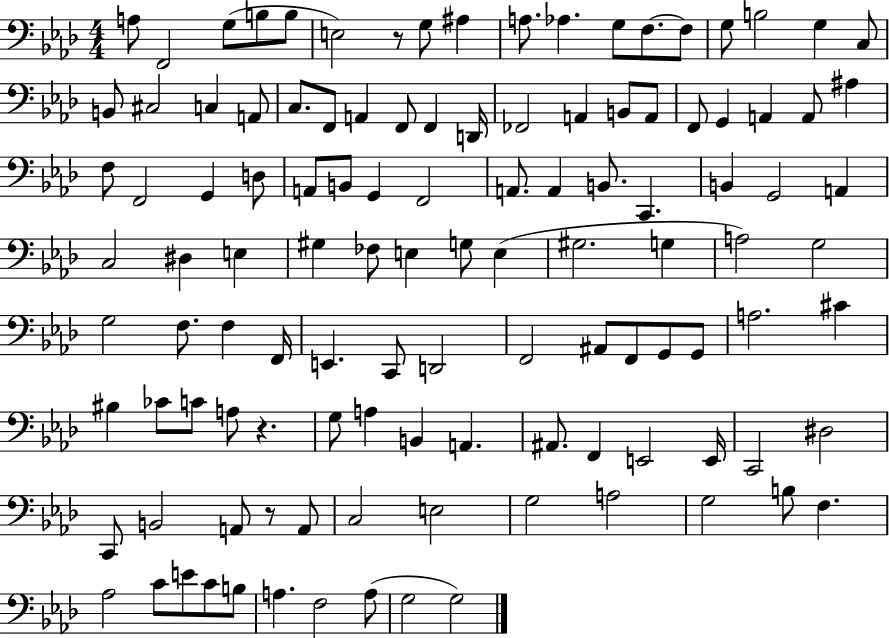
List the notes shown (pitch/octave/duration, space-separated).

A3/e F2/h G3/e B3/e B3/e E3/h R/e G3/e A#3/q A3/e. Ab3/q. G3/e F3/e. F3/e G3/e B3/h G3/q C3/e B2/e C#3/h C3/q A2/e C3/e. F2/e A2/q F2/e F2/q D2/s Fb2/h A2/q B2/e A2/e F2/e G2/q A2/q A2/e A#3/q F3/e F2/h G2/q D3/e A2/e B2/e G2/q F2/h A2/e. A2/q B2/e. C2/q. B2/q G2/h A2/q C3/h D#3/q E3/q G#3/q Fb3/e E3/q G3/e E3/q G#3/h. G3/q A3/h G3/h G3/h F3/e. F3/q F2/s E2/q. C2/e D2/h F2/h A#2/e F2/e G2/e G2/e A3/h. C#4/q B#3/q Cb4/e C4/e A3/e R/q. G3/e A3/q B2/q A2/q. A#2/e. F2/q E2/h E2/s C2/h D#3/h C2/e B2/h A2/e R/e A2/e C3/h E3/h G3/h A3/h G3/h B3/e F3/q. Ab3/h C4/e E4/e C4/e B3/e A3/q. F3/h A3/e G3/h G3/h